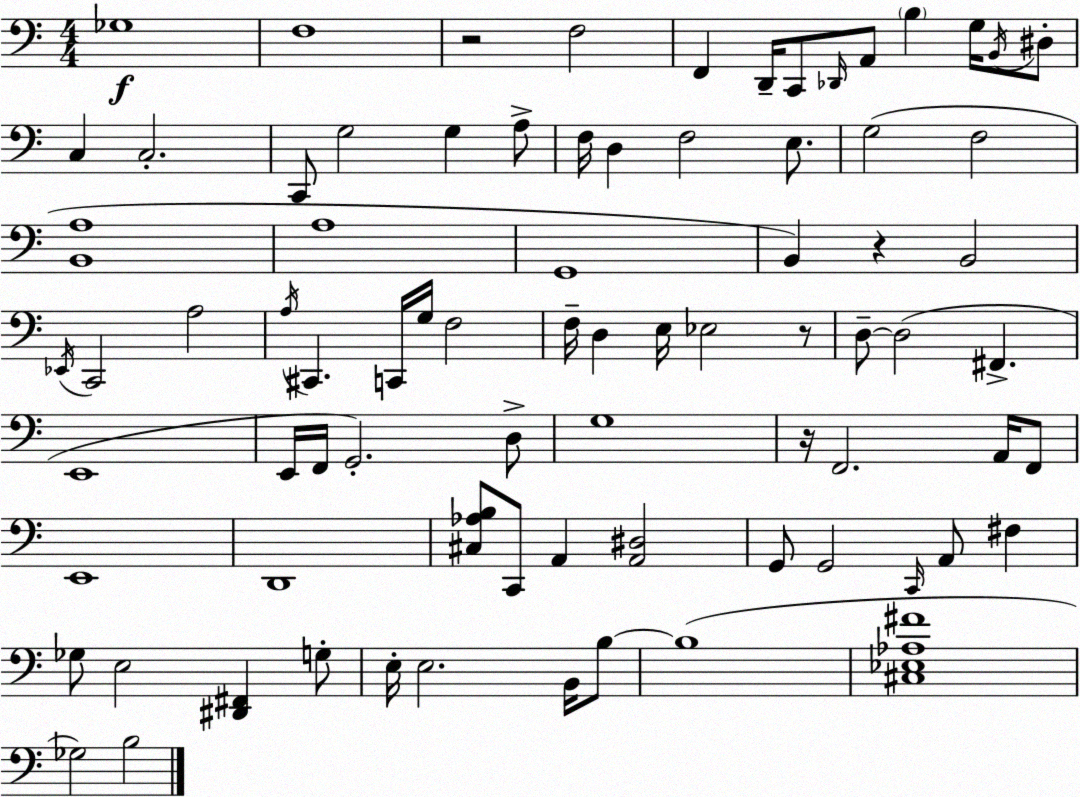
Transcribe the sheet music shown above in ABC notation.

X:1
T:
M:4/4
L:1/8
K:C clef=bass
!f!_G,8 | F,8 | z4 F,4 | F,,2 !tenuto!D,,/2 C,, {_D,,/2} A,, B,2 G,/2 {/B,,/2} .^D, |
C,2 .C,6 | C,, G,4 G,2 !accent!A, | F,/2 D,2 F,4 E,3/2 | (G,4 F,4 |
[B,,A,]8 | A,8 | G,,8 | B,,2) z2 B,,4 |
{/_E,,/2} C,,4 A,4 | {/A,/2} ^C,,3 =C,,/2 G,/2 F,4 | !tenuto!F,/2 D,2 E,/2 _E,4 z | !tenuto!D,- (D,4 !accent!^F,,3 |
E,,8 | E,,/2 F,,/2 .G,,6) !accent!D, | G,8 | z/2 F,,6 A,,/2 F,, |
E,,8 | D,,8 | [^C,_A,B,] =C,, =A,,2 [=A,,^D,]4 | G,, G,,4 {C,,/2} A,, ^F,2 |
_G, E,4 [^D,,^F,,]2 .=G, | .E,/2 E,6 B,,/2 B,- | (B,8 | [^C,_E,_A,^F]8 |
_G,4) B,4 |]